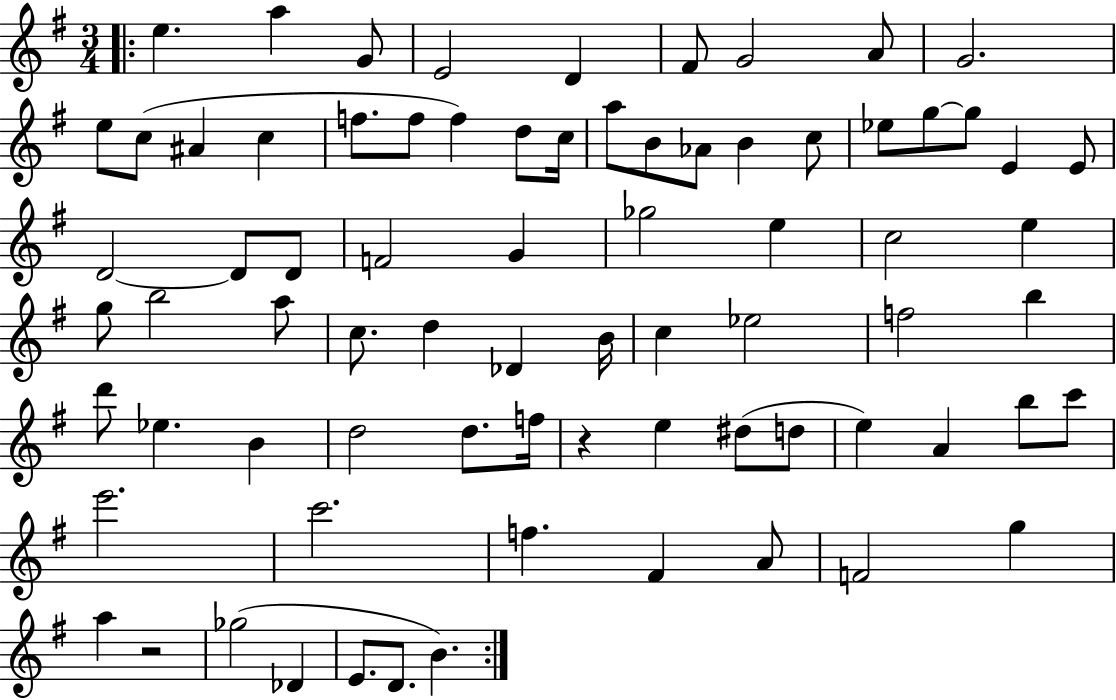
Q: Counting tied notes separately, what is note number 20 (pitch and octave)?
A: B4